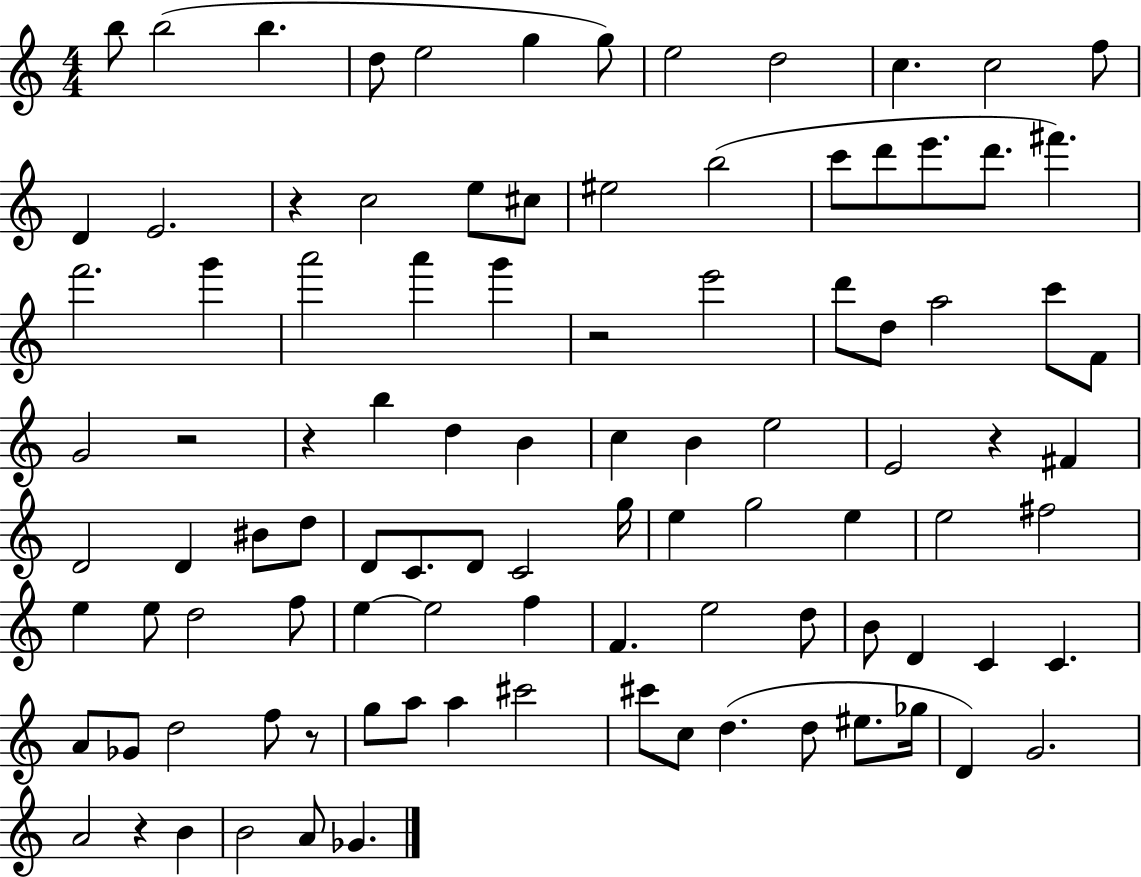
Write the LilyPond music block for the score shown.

{
  \clef treble
  \numericTimeSignature
  \time 4/4
  \key c \major
  b''8 b''2( b''4. | d''8 e''2 g''4 g''8) | e''2 d''2 | c''4. c''2 f''8 | \break d'4 e'2. | r4 c''2 e''8 cis''8 | eis''2 b''2( | c'''8 d'''8 e'''8. d'''8. fis'''4.) | \break f'''2. g'''4 | a'''2 a'''4 g'''4 | r2 e'''2 | d'''8 d''8 a''2 c'''8 f'8 | \break g'2 r2 | r4 b''4 d''4 b'4 | c''4 b'4 e''2 | e'2 r4 fis'4 | \break d'2 d'4 bis'8 d''8 | d'8 c'8. d'8 c'2 g''16 | e''4 g''2 e''4 | e''2 fis''2 | \break e''4 e''8 d''2 f''8 | e''4~ e''2 f''4 | f'4. e''2 d''8 | b'8 d'4 c'4 c'4. | \break a'8 ges'8 d''2 f''8 r8 | g''8 a''8 a''4 cis'''2 | cis'''8 c''8 d''4.( d''8 eis''8. ges''16 | d'4) g'2. | \break a'2 r4 b'4 | b'2 a'8 ges'4. | \bar "|."
}